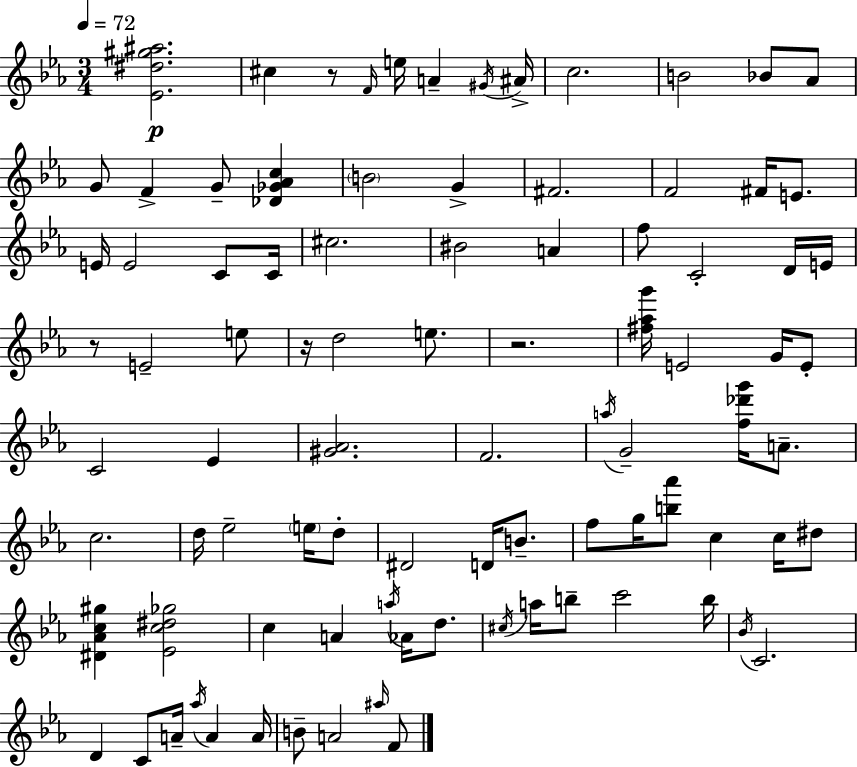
[Eb4,D#5,G#5,A#5]/h. C#5/q R/e {F4/s} E5/s A4/q {G#4/s} A#4/s C5/h. B4/h Bb4/e Ab4/e G4/e F4/q G4/e [Db4,Gb4,Ab4,C5]/q B4/h G4/q F#4/h. F4/h F#4/s E4/e. E4/s E4/h C4/e C4/s C#5/h. B#4/h A4/q F5/e C4/h D4/s E4/s R/e E4/h E5/e R/s D5/h E5/e. R/h. [F#5,Ab5,G6]/s E4/h G4/s E4/e C4/h Eb4/q [G#4,Ab4]/h. F4/h. {A5/s} G4/h [F5,Db6,G6]/s A4/e. C5/h. D5/s Eb5/h E5/s D5/e D#4/h D4/s B4/e. F5/e G5/s [B5,Ab6]/e C5/q C5/s D#5/e [D#4,Ab4,C5,G#5]/q [Eb4,C5,D#5,Gb5]/h C5/q A4/q {A5/s} Ab4/s D5/e. {C#5/s} A5/s B5/e C6/h B5/s {Bb4/s} C4/h. D4/q C4/e A4/s {Ab5/s} A4/q A4/s B4/e A4/h {A#5/s} F4/e